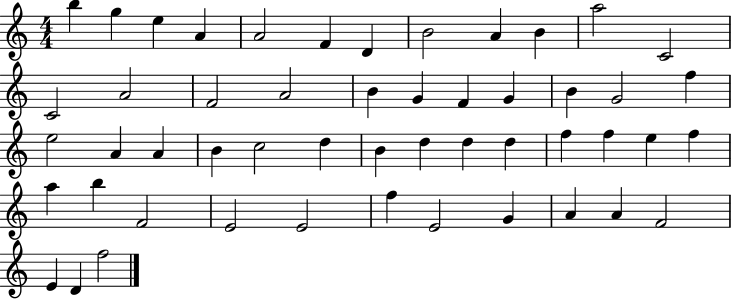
B5/q G5/q E5/q A4/q A4/h F4/q D4/q B4/h A4/q B4/q A5/h C4/h C4/h A4/h F4/h A4/h B4/q G4/q F4/q G4/q B4/q G4/h F5/q E5/h A4/q A4/q B4/q C5/h D5/q B4/q D5/q D5/q D5/q F5/q F5/q E5/q F5/q A5/q B5/q F4/h E4/h E4/h F5/q E4/h G4/q A4/q A4/q F4/h E4/q D4/q F5/h